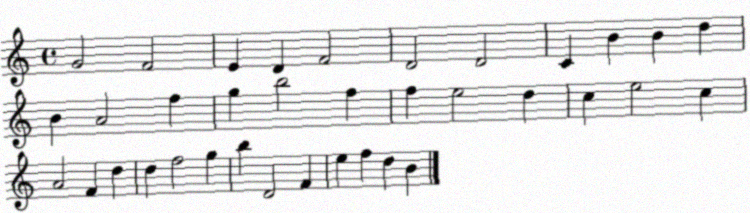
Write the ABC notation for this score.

X:1
T:
M:C
L:1/8
K:C
G4 F4 | E2 D2 F4 | D4 D4 | C2 B2 B2 d2 |
B2 A4 f2 | g2 b4 f2 | f2 e4 d2 | c2 e4 c2 |
A4 F2 d2 | d2 f4 g2 | b2 D4 F2 | e2 f2 d2 B2 |]